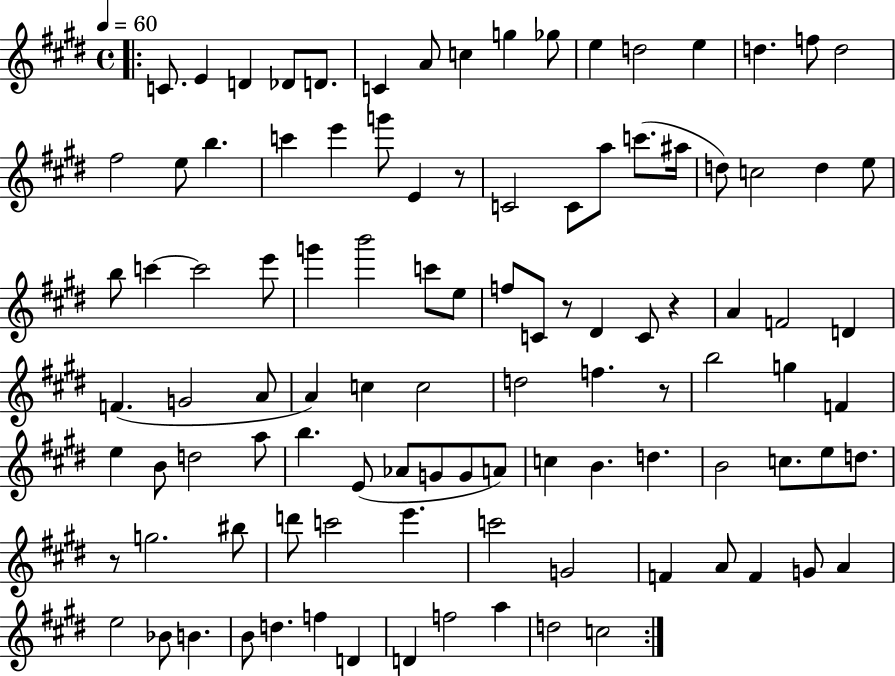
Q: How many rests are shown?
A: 5